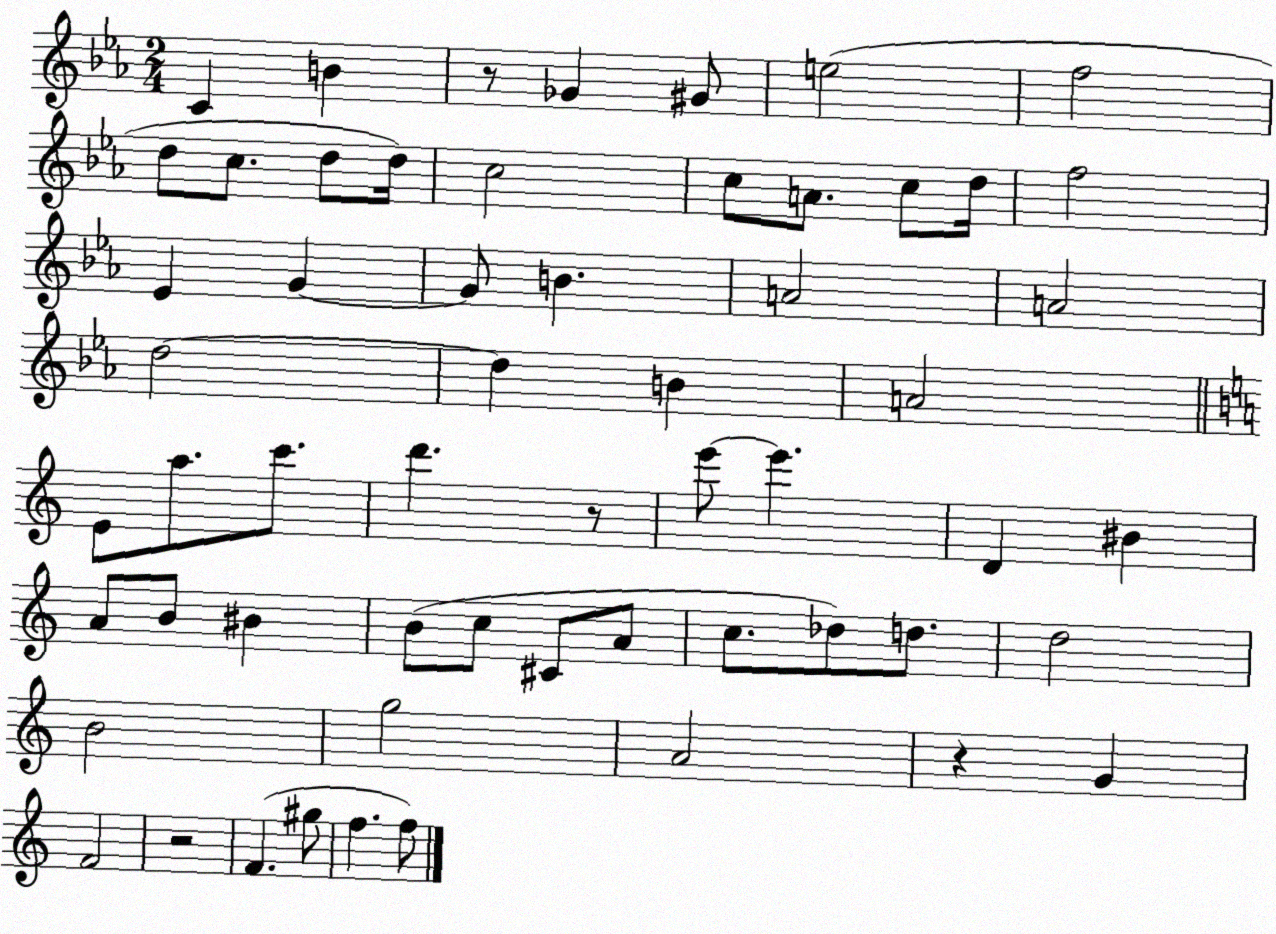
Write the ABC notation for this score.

X:1
T:
M:2/4
L:1/8
K:Eb
C2 =B2 | z _G2 ^G | (=e4 | f4 |
d c3/2 d d/2) | c4 | c =A3/2 c d/2 | f4 |
E2 G2- | G =B3 | =A4 | =A4 |
d4- | d2 =B2 | =A4 ||
K:C
E a3/2 c'3/2 | d'3 z | e'- e'3 | D2 ^B2 |
A B ^B2 | (B c ^C A | c3/2 _d) =d3/2 | d4 |
B4 | g4 | A4 | z2 G2 |
F4 | z4 | (F3 ^g | f3 f) |]